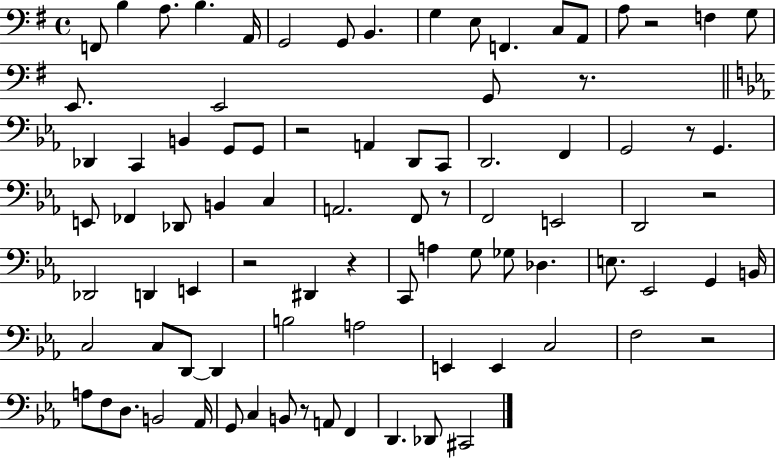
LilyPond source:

{
  \clef bass
  \time 4/4
  \defaultTimeSignature
  \key g \major
  f,8 b4 a8. b4. a,16 | g,2 g,8 b,4. | g4 e8 f,4. c8 a,8 | a8 r2 f4 g8 | \break e,8. e,2 g,8 r8. | \bar "||" \break \key ees \major des,4 c,4 b,4 g,8 g,8 | r2 a,4 d,8 c,8 | d,2. f,4 | g,2 r8 g,4. | \break e,8 fes,4 des,8 b,4 c4 | a,2. f,8 r8 | f,2 e,2 | d,2 r2 | \break des,2 d,4 e,4 | r2 dis,4 r4 | c,8 a4 g8 ges8 des4. | e8. ees,2 g,4 b,16 | \break c2 c8 d,8~ d,4 | b2 a2 | e,4 e,4 c2 | f2 r2 | \break a8 f8 d8. b,2 aes,16 | g,8 c4 b,8 r8 a,8 f,4 | d,4. des,8 cis,2 | \bar "|."
}